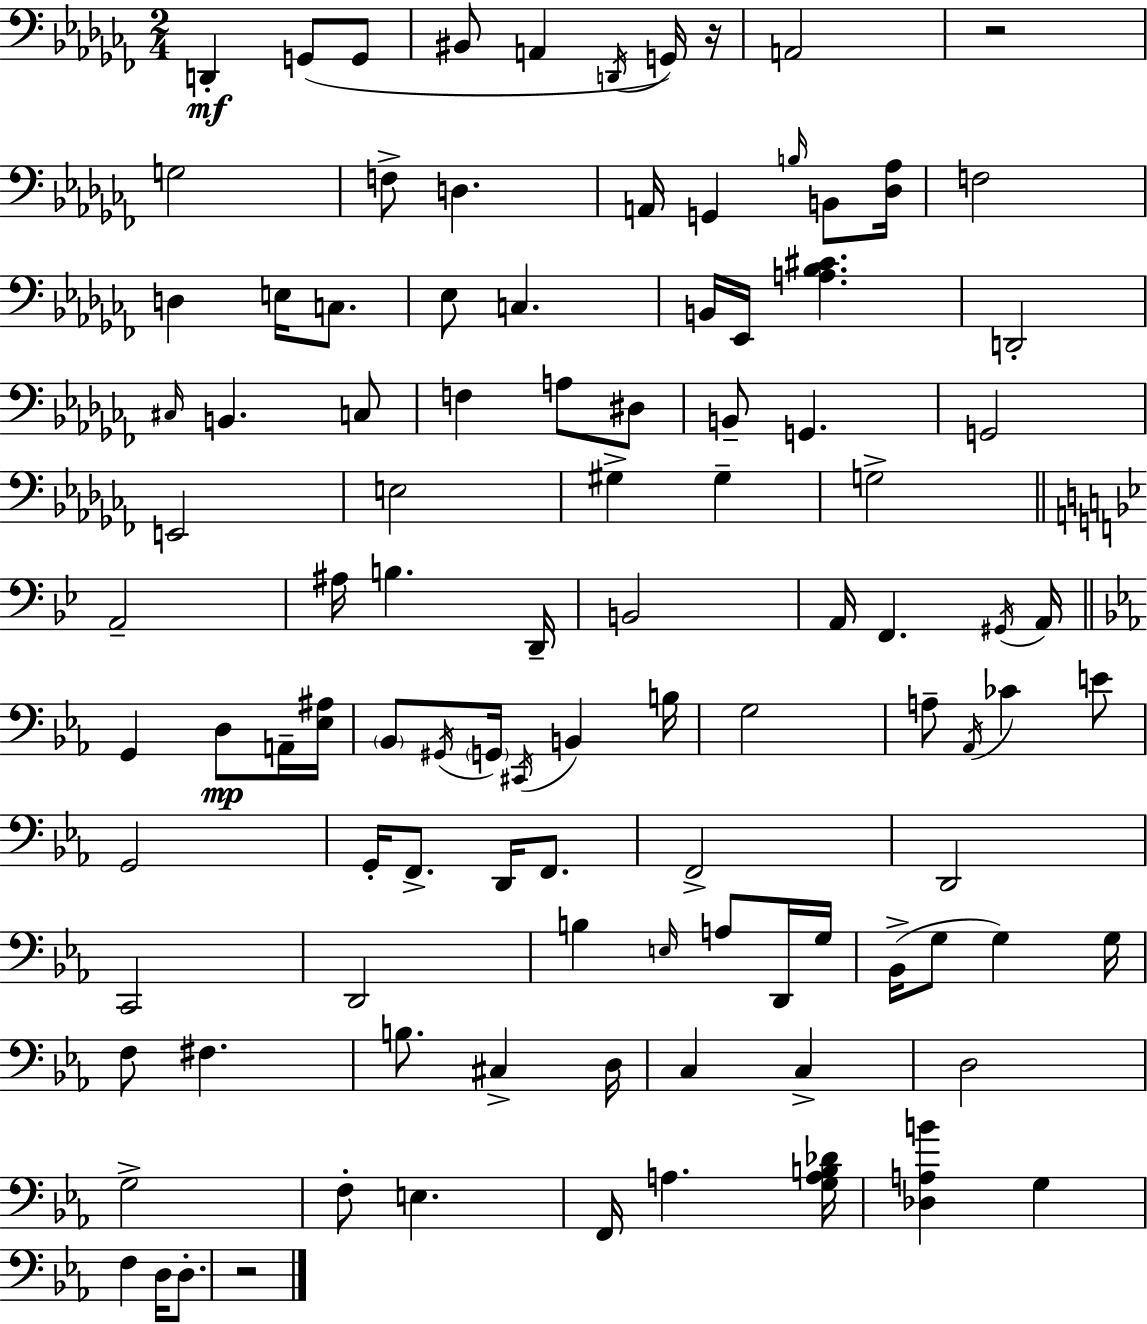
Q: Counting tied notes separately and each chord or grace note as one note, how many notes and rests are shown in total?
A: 104